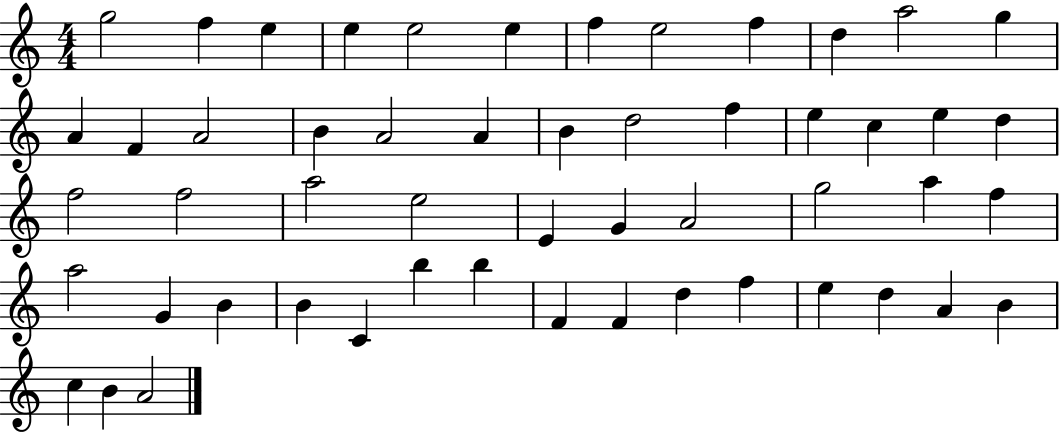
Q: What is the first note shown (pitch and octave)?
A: G5